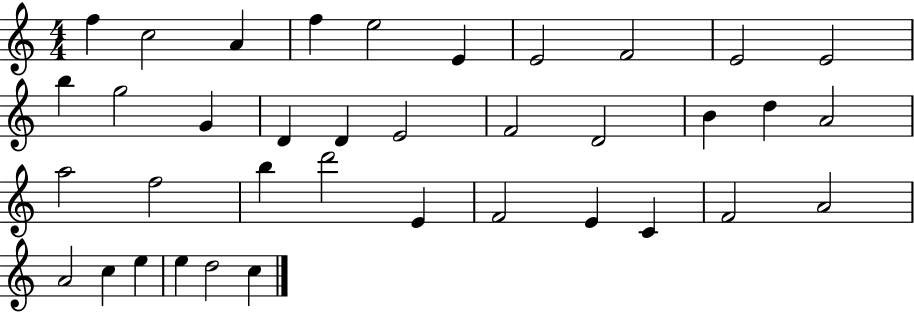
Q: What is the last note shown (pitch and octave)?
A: C5